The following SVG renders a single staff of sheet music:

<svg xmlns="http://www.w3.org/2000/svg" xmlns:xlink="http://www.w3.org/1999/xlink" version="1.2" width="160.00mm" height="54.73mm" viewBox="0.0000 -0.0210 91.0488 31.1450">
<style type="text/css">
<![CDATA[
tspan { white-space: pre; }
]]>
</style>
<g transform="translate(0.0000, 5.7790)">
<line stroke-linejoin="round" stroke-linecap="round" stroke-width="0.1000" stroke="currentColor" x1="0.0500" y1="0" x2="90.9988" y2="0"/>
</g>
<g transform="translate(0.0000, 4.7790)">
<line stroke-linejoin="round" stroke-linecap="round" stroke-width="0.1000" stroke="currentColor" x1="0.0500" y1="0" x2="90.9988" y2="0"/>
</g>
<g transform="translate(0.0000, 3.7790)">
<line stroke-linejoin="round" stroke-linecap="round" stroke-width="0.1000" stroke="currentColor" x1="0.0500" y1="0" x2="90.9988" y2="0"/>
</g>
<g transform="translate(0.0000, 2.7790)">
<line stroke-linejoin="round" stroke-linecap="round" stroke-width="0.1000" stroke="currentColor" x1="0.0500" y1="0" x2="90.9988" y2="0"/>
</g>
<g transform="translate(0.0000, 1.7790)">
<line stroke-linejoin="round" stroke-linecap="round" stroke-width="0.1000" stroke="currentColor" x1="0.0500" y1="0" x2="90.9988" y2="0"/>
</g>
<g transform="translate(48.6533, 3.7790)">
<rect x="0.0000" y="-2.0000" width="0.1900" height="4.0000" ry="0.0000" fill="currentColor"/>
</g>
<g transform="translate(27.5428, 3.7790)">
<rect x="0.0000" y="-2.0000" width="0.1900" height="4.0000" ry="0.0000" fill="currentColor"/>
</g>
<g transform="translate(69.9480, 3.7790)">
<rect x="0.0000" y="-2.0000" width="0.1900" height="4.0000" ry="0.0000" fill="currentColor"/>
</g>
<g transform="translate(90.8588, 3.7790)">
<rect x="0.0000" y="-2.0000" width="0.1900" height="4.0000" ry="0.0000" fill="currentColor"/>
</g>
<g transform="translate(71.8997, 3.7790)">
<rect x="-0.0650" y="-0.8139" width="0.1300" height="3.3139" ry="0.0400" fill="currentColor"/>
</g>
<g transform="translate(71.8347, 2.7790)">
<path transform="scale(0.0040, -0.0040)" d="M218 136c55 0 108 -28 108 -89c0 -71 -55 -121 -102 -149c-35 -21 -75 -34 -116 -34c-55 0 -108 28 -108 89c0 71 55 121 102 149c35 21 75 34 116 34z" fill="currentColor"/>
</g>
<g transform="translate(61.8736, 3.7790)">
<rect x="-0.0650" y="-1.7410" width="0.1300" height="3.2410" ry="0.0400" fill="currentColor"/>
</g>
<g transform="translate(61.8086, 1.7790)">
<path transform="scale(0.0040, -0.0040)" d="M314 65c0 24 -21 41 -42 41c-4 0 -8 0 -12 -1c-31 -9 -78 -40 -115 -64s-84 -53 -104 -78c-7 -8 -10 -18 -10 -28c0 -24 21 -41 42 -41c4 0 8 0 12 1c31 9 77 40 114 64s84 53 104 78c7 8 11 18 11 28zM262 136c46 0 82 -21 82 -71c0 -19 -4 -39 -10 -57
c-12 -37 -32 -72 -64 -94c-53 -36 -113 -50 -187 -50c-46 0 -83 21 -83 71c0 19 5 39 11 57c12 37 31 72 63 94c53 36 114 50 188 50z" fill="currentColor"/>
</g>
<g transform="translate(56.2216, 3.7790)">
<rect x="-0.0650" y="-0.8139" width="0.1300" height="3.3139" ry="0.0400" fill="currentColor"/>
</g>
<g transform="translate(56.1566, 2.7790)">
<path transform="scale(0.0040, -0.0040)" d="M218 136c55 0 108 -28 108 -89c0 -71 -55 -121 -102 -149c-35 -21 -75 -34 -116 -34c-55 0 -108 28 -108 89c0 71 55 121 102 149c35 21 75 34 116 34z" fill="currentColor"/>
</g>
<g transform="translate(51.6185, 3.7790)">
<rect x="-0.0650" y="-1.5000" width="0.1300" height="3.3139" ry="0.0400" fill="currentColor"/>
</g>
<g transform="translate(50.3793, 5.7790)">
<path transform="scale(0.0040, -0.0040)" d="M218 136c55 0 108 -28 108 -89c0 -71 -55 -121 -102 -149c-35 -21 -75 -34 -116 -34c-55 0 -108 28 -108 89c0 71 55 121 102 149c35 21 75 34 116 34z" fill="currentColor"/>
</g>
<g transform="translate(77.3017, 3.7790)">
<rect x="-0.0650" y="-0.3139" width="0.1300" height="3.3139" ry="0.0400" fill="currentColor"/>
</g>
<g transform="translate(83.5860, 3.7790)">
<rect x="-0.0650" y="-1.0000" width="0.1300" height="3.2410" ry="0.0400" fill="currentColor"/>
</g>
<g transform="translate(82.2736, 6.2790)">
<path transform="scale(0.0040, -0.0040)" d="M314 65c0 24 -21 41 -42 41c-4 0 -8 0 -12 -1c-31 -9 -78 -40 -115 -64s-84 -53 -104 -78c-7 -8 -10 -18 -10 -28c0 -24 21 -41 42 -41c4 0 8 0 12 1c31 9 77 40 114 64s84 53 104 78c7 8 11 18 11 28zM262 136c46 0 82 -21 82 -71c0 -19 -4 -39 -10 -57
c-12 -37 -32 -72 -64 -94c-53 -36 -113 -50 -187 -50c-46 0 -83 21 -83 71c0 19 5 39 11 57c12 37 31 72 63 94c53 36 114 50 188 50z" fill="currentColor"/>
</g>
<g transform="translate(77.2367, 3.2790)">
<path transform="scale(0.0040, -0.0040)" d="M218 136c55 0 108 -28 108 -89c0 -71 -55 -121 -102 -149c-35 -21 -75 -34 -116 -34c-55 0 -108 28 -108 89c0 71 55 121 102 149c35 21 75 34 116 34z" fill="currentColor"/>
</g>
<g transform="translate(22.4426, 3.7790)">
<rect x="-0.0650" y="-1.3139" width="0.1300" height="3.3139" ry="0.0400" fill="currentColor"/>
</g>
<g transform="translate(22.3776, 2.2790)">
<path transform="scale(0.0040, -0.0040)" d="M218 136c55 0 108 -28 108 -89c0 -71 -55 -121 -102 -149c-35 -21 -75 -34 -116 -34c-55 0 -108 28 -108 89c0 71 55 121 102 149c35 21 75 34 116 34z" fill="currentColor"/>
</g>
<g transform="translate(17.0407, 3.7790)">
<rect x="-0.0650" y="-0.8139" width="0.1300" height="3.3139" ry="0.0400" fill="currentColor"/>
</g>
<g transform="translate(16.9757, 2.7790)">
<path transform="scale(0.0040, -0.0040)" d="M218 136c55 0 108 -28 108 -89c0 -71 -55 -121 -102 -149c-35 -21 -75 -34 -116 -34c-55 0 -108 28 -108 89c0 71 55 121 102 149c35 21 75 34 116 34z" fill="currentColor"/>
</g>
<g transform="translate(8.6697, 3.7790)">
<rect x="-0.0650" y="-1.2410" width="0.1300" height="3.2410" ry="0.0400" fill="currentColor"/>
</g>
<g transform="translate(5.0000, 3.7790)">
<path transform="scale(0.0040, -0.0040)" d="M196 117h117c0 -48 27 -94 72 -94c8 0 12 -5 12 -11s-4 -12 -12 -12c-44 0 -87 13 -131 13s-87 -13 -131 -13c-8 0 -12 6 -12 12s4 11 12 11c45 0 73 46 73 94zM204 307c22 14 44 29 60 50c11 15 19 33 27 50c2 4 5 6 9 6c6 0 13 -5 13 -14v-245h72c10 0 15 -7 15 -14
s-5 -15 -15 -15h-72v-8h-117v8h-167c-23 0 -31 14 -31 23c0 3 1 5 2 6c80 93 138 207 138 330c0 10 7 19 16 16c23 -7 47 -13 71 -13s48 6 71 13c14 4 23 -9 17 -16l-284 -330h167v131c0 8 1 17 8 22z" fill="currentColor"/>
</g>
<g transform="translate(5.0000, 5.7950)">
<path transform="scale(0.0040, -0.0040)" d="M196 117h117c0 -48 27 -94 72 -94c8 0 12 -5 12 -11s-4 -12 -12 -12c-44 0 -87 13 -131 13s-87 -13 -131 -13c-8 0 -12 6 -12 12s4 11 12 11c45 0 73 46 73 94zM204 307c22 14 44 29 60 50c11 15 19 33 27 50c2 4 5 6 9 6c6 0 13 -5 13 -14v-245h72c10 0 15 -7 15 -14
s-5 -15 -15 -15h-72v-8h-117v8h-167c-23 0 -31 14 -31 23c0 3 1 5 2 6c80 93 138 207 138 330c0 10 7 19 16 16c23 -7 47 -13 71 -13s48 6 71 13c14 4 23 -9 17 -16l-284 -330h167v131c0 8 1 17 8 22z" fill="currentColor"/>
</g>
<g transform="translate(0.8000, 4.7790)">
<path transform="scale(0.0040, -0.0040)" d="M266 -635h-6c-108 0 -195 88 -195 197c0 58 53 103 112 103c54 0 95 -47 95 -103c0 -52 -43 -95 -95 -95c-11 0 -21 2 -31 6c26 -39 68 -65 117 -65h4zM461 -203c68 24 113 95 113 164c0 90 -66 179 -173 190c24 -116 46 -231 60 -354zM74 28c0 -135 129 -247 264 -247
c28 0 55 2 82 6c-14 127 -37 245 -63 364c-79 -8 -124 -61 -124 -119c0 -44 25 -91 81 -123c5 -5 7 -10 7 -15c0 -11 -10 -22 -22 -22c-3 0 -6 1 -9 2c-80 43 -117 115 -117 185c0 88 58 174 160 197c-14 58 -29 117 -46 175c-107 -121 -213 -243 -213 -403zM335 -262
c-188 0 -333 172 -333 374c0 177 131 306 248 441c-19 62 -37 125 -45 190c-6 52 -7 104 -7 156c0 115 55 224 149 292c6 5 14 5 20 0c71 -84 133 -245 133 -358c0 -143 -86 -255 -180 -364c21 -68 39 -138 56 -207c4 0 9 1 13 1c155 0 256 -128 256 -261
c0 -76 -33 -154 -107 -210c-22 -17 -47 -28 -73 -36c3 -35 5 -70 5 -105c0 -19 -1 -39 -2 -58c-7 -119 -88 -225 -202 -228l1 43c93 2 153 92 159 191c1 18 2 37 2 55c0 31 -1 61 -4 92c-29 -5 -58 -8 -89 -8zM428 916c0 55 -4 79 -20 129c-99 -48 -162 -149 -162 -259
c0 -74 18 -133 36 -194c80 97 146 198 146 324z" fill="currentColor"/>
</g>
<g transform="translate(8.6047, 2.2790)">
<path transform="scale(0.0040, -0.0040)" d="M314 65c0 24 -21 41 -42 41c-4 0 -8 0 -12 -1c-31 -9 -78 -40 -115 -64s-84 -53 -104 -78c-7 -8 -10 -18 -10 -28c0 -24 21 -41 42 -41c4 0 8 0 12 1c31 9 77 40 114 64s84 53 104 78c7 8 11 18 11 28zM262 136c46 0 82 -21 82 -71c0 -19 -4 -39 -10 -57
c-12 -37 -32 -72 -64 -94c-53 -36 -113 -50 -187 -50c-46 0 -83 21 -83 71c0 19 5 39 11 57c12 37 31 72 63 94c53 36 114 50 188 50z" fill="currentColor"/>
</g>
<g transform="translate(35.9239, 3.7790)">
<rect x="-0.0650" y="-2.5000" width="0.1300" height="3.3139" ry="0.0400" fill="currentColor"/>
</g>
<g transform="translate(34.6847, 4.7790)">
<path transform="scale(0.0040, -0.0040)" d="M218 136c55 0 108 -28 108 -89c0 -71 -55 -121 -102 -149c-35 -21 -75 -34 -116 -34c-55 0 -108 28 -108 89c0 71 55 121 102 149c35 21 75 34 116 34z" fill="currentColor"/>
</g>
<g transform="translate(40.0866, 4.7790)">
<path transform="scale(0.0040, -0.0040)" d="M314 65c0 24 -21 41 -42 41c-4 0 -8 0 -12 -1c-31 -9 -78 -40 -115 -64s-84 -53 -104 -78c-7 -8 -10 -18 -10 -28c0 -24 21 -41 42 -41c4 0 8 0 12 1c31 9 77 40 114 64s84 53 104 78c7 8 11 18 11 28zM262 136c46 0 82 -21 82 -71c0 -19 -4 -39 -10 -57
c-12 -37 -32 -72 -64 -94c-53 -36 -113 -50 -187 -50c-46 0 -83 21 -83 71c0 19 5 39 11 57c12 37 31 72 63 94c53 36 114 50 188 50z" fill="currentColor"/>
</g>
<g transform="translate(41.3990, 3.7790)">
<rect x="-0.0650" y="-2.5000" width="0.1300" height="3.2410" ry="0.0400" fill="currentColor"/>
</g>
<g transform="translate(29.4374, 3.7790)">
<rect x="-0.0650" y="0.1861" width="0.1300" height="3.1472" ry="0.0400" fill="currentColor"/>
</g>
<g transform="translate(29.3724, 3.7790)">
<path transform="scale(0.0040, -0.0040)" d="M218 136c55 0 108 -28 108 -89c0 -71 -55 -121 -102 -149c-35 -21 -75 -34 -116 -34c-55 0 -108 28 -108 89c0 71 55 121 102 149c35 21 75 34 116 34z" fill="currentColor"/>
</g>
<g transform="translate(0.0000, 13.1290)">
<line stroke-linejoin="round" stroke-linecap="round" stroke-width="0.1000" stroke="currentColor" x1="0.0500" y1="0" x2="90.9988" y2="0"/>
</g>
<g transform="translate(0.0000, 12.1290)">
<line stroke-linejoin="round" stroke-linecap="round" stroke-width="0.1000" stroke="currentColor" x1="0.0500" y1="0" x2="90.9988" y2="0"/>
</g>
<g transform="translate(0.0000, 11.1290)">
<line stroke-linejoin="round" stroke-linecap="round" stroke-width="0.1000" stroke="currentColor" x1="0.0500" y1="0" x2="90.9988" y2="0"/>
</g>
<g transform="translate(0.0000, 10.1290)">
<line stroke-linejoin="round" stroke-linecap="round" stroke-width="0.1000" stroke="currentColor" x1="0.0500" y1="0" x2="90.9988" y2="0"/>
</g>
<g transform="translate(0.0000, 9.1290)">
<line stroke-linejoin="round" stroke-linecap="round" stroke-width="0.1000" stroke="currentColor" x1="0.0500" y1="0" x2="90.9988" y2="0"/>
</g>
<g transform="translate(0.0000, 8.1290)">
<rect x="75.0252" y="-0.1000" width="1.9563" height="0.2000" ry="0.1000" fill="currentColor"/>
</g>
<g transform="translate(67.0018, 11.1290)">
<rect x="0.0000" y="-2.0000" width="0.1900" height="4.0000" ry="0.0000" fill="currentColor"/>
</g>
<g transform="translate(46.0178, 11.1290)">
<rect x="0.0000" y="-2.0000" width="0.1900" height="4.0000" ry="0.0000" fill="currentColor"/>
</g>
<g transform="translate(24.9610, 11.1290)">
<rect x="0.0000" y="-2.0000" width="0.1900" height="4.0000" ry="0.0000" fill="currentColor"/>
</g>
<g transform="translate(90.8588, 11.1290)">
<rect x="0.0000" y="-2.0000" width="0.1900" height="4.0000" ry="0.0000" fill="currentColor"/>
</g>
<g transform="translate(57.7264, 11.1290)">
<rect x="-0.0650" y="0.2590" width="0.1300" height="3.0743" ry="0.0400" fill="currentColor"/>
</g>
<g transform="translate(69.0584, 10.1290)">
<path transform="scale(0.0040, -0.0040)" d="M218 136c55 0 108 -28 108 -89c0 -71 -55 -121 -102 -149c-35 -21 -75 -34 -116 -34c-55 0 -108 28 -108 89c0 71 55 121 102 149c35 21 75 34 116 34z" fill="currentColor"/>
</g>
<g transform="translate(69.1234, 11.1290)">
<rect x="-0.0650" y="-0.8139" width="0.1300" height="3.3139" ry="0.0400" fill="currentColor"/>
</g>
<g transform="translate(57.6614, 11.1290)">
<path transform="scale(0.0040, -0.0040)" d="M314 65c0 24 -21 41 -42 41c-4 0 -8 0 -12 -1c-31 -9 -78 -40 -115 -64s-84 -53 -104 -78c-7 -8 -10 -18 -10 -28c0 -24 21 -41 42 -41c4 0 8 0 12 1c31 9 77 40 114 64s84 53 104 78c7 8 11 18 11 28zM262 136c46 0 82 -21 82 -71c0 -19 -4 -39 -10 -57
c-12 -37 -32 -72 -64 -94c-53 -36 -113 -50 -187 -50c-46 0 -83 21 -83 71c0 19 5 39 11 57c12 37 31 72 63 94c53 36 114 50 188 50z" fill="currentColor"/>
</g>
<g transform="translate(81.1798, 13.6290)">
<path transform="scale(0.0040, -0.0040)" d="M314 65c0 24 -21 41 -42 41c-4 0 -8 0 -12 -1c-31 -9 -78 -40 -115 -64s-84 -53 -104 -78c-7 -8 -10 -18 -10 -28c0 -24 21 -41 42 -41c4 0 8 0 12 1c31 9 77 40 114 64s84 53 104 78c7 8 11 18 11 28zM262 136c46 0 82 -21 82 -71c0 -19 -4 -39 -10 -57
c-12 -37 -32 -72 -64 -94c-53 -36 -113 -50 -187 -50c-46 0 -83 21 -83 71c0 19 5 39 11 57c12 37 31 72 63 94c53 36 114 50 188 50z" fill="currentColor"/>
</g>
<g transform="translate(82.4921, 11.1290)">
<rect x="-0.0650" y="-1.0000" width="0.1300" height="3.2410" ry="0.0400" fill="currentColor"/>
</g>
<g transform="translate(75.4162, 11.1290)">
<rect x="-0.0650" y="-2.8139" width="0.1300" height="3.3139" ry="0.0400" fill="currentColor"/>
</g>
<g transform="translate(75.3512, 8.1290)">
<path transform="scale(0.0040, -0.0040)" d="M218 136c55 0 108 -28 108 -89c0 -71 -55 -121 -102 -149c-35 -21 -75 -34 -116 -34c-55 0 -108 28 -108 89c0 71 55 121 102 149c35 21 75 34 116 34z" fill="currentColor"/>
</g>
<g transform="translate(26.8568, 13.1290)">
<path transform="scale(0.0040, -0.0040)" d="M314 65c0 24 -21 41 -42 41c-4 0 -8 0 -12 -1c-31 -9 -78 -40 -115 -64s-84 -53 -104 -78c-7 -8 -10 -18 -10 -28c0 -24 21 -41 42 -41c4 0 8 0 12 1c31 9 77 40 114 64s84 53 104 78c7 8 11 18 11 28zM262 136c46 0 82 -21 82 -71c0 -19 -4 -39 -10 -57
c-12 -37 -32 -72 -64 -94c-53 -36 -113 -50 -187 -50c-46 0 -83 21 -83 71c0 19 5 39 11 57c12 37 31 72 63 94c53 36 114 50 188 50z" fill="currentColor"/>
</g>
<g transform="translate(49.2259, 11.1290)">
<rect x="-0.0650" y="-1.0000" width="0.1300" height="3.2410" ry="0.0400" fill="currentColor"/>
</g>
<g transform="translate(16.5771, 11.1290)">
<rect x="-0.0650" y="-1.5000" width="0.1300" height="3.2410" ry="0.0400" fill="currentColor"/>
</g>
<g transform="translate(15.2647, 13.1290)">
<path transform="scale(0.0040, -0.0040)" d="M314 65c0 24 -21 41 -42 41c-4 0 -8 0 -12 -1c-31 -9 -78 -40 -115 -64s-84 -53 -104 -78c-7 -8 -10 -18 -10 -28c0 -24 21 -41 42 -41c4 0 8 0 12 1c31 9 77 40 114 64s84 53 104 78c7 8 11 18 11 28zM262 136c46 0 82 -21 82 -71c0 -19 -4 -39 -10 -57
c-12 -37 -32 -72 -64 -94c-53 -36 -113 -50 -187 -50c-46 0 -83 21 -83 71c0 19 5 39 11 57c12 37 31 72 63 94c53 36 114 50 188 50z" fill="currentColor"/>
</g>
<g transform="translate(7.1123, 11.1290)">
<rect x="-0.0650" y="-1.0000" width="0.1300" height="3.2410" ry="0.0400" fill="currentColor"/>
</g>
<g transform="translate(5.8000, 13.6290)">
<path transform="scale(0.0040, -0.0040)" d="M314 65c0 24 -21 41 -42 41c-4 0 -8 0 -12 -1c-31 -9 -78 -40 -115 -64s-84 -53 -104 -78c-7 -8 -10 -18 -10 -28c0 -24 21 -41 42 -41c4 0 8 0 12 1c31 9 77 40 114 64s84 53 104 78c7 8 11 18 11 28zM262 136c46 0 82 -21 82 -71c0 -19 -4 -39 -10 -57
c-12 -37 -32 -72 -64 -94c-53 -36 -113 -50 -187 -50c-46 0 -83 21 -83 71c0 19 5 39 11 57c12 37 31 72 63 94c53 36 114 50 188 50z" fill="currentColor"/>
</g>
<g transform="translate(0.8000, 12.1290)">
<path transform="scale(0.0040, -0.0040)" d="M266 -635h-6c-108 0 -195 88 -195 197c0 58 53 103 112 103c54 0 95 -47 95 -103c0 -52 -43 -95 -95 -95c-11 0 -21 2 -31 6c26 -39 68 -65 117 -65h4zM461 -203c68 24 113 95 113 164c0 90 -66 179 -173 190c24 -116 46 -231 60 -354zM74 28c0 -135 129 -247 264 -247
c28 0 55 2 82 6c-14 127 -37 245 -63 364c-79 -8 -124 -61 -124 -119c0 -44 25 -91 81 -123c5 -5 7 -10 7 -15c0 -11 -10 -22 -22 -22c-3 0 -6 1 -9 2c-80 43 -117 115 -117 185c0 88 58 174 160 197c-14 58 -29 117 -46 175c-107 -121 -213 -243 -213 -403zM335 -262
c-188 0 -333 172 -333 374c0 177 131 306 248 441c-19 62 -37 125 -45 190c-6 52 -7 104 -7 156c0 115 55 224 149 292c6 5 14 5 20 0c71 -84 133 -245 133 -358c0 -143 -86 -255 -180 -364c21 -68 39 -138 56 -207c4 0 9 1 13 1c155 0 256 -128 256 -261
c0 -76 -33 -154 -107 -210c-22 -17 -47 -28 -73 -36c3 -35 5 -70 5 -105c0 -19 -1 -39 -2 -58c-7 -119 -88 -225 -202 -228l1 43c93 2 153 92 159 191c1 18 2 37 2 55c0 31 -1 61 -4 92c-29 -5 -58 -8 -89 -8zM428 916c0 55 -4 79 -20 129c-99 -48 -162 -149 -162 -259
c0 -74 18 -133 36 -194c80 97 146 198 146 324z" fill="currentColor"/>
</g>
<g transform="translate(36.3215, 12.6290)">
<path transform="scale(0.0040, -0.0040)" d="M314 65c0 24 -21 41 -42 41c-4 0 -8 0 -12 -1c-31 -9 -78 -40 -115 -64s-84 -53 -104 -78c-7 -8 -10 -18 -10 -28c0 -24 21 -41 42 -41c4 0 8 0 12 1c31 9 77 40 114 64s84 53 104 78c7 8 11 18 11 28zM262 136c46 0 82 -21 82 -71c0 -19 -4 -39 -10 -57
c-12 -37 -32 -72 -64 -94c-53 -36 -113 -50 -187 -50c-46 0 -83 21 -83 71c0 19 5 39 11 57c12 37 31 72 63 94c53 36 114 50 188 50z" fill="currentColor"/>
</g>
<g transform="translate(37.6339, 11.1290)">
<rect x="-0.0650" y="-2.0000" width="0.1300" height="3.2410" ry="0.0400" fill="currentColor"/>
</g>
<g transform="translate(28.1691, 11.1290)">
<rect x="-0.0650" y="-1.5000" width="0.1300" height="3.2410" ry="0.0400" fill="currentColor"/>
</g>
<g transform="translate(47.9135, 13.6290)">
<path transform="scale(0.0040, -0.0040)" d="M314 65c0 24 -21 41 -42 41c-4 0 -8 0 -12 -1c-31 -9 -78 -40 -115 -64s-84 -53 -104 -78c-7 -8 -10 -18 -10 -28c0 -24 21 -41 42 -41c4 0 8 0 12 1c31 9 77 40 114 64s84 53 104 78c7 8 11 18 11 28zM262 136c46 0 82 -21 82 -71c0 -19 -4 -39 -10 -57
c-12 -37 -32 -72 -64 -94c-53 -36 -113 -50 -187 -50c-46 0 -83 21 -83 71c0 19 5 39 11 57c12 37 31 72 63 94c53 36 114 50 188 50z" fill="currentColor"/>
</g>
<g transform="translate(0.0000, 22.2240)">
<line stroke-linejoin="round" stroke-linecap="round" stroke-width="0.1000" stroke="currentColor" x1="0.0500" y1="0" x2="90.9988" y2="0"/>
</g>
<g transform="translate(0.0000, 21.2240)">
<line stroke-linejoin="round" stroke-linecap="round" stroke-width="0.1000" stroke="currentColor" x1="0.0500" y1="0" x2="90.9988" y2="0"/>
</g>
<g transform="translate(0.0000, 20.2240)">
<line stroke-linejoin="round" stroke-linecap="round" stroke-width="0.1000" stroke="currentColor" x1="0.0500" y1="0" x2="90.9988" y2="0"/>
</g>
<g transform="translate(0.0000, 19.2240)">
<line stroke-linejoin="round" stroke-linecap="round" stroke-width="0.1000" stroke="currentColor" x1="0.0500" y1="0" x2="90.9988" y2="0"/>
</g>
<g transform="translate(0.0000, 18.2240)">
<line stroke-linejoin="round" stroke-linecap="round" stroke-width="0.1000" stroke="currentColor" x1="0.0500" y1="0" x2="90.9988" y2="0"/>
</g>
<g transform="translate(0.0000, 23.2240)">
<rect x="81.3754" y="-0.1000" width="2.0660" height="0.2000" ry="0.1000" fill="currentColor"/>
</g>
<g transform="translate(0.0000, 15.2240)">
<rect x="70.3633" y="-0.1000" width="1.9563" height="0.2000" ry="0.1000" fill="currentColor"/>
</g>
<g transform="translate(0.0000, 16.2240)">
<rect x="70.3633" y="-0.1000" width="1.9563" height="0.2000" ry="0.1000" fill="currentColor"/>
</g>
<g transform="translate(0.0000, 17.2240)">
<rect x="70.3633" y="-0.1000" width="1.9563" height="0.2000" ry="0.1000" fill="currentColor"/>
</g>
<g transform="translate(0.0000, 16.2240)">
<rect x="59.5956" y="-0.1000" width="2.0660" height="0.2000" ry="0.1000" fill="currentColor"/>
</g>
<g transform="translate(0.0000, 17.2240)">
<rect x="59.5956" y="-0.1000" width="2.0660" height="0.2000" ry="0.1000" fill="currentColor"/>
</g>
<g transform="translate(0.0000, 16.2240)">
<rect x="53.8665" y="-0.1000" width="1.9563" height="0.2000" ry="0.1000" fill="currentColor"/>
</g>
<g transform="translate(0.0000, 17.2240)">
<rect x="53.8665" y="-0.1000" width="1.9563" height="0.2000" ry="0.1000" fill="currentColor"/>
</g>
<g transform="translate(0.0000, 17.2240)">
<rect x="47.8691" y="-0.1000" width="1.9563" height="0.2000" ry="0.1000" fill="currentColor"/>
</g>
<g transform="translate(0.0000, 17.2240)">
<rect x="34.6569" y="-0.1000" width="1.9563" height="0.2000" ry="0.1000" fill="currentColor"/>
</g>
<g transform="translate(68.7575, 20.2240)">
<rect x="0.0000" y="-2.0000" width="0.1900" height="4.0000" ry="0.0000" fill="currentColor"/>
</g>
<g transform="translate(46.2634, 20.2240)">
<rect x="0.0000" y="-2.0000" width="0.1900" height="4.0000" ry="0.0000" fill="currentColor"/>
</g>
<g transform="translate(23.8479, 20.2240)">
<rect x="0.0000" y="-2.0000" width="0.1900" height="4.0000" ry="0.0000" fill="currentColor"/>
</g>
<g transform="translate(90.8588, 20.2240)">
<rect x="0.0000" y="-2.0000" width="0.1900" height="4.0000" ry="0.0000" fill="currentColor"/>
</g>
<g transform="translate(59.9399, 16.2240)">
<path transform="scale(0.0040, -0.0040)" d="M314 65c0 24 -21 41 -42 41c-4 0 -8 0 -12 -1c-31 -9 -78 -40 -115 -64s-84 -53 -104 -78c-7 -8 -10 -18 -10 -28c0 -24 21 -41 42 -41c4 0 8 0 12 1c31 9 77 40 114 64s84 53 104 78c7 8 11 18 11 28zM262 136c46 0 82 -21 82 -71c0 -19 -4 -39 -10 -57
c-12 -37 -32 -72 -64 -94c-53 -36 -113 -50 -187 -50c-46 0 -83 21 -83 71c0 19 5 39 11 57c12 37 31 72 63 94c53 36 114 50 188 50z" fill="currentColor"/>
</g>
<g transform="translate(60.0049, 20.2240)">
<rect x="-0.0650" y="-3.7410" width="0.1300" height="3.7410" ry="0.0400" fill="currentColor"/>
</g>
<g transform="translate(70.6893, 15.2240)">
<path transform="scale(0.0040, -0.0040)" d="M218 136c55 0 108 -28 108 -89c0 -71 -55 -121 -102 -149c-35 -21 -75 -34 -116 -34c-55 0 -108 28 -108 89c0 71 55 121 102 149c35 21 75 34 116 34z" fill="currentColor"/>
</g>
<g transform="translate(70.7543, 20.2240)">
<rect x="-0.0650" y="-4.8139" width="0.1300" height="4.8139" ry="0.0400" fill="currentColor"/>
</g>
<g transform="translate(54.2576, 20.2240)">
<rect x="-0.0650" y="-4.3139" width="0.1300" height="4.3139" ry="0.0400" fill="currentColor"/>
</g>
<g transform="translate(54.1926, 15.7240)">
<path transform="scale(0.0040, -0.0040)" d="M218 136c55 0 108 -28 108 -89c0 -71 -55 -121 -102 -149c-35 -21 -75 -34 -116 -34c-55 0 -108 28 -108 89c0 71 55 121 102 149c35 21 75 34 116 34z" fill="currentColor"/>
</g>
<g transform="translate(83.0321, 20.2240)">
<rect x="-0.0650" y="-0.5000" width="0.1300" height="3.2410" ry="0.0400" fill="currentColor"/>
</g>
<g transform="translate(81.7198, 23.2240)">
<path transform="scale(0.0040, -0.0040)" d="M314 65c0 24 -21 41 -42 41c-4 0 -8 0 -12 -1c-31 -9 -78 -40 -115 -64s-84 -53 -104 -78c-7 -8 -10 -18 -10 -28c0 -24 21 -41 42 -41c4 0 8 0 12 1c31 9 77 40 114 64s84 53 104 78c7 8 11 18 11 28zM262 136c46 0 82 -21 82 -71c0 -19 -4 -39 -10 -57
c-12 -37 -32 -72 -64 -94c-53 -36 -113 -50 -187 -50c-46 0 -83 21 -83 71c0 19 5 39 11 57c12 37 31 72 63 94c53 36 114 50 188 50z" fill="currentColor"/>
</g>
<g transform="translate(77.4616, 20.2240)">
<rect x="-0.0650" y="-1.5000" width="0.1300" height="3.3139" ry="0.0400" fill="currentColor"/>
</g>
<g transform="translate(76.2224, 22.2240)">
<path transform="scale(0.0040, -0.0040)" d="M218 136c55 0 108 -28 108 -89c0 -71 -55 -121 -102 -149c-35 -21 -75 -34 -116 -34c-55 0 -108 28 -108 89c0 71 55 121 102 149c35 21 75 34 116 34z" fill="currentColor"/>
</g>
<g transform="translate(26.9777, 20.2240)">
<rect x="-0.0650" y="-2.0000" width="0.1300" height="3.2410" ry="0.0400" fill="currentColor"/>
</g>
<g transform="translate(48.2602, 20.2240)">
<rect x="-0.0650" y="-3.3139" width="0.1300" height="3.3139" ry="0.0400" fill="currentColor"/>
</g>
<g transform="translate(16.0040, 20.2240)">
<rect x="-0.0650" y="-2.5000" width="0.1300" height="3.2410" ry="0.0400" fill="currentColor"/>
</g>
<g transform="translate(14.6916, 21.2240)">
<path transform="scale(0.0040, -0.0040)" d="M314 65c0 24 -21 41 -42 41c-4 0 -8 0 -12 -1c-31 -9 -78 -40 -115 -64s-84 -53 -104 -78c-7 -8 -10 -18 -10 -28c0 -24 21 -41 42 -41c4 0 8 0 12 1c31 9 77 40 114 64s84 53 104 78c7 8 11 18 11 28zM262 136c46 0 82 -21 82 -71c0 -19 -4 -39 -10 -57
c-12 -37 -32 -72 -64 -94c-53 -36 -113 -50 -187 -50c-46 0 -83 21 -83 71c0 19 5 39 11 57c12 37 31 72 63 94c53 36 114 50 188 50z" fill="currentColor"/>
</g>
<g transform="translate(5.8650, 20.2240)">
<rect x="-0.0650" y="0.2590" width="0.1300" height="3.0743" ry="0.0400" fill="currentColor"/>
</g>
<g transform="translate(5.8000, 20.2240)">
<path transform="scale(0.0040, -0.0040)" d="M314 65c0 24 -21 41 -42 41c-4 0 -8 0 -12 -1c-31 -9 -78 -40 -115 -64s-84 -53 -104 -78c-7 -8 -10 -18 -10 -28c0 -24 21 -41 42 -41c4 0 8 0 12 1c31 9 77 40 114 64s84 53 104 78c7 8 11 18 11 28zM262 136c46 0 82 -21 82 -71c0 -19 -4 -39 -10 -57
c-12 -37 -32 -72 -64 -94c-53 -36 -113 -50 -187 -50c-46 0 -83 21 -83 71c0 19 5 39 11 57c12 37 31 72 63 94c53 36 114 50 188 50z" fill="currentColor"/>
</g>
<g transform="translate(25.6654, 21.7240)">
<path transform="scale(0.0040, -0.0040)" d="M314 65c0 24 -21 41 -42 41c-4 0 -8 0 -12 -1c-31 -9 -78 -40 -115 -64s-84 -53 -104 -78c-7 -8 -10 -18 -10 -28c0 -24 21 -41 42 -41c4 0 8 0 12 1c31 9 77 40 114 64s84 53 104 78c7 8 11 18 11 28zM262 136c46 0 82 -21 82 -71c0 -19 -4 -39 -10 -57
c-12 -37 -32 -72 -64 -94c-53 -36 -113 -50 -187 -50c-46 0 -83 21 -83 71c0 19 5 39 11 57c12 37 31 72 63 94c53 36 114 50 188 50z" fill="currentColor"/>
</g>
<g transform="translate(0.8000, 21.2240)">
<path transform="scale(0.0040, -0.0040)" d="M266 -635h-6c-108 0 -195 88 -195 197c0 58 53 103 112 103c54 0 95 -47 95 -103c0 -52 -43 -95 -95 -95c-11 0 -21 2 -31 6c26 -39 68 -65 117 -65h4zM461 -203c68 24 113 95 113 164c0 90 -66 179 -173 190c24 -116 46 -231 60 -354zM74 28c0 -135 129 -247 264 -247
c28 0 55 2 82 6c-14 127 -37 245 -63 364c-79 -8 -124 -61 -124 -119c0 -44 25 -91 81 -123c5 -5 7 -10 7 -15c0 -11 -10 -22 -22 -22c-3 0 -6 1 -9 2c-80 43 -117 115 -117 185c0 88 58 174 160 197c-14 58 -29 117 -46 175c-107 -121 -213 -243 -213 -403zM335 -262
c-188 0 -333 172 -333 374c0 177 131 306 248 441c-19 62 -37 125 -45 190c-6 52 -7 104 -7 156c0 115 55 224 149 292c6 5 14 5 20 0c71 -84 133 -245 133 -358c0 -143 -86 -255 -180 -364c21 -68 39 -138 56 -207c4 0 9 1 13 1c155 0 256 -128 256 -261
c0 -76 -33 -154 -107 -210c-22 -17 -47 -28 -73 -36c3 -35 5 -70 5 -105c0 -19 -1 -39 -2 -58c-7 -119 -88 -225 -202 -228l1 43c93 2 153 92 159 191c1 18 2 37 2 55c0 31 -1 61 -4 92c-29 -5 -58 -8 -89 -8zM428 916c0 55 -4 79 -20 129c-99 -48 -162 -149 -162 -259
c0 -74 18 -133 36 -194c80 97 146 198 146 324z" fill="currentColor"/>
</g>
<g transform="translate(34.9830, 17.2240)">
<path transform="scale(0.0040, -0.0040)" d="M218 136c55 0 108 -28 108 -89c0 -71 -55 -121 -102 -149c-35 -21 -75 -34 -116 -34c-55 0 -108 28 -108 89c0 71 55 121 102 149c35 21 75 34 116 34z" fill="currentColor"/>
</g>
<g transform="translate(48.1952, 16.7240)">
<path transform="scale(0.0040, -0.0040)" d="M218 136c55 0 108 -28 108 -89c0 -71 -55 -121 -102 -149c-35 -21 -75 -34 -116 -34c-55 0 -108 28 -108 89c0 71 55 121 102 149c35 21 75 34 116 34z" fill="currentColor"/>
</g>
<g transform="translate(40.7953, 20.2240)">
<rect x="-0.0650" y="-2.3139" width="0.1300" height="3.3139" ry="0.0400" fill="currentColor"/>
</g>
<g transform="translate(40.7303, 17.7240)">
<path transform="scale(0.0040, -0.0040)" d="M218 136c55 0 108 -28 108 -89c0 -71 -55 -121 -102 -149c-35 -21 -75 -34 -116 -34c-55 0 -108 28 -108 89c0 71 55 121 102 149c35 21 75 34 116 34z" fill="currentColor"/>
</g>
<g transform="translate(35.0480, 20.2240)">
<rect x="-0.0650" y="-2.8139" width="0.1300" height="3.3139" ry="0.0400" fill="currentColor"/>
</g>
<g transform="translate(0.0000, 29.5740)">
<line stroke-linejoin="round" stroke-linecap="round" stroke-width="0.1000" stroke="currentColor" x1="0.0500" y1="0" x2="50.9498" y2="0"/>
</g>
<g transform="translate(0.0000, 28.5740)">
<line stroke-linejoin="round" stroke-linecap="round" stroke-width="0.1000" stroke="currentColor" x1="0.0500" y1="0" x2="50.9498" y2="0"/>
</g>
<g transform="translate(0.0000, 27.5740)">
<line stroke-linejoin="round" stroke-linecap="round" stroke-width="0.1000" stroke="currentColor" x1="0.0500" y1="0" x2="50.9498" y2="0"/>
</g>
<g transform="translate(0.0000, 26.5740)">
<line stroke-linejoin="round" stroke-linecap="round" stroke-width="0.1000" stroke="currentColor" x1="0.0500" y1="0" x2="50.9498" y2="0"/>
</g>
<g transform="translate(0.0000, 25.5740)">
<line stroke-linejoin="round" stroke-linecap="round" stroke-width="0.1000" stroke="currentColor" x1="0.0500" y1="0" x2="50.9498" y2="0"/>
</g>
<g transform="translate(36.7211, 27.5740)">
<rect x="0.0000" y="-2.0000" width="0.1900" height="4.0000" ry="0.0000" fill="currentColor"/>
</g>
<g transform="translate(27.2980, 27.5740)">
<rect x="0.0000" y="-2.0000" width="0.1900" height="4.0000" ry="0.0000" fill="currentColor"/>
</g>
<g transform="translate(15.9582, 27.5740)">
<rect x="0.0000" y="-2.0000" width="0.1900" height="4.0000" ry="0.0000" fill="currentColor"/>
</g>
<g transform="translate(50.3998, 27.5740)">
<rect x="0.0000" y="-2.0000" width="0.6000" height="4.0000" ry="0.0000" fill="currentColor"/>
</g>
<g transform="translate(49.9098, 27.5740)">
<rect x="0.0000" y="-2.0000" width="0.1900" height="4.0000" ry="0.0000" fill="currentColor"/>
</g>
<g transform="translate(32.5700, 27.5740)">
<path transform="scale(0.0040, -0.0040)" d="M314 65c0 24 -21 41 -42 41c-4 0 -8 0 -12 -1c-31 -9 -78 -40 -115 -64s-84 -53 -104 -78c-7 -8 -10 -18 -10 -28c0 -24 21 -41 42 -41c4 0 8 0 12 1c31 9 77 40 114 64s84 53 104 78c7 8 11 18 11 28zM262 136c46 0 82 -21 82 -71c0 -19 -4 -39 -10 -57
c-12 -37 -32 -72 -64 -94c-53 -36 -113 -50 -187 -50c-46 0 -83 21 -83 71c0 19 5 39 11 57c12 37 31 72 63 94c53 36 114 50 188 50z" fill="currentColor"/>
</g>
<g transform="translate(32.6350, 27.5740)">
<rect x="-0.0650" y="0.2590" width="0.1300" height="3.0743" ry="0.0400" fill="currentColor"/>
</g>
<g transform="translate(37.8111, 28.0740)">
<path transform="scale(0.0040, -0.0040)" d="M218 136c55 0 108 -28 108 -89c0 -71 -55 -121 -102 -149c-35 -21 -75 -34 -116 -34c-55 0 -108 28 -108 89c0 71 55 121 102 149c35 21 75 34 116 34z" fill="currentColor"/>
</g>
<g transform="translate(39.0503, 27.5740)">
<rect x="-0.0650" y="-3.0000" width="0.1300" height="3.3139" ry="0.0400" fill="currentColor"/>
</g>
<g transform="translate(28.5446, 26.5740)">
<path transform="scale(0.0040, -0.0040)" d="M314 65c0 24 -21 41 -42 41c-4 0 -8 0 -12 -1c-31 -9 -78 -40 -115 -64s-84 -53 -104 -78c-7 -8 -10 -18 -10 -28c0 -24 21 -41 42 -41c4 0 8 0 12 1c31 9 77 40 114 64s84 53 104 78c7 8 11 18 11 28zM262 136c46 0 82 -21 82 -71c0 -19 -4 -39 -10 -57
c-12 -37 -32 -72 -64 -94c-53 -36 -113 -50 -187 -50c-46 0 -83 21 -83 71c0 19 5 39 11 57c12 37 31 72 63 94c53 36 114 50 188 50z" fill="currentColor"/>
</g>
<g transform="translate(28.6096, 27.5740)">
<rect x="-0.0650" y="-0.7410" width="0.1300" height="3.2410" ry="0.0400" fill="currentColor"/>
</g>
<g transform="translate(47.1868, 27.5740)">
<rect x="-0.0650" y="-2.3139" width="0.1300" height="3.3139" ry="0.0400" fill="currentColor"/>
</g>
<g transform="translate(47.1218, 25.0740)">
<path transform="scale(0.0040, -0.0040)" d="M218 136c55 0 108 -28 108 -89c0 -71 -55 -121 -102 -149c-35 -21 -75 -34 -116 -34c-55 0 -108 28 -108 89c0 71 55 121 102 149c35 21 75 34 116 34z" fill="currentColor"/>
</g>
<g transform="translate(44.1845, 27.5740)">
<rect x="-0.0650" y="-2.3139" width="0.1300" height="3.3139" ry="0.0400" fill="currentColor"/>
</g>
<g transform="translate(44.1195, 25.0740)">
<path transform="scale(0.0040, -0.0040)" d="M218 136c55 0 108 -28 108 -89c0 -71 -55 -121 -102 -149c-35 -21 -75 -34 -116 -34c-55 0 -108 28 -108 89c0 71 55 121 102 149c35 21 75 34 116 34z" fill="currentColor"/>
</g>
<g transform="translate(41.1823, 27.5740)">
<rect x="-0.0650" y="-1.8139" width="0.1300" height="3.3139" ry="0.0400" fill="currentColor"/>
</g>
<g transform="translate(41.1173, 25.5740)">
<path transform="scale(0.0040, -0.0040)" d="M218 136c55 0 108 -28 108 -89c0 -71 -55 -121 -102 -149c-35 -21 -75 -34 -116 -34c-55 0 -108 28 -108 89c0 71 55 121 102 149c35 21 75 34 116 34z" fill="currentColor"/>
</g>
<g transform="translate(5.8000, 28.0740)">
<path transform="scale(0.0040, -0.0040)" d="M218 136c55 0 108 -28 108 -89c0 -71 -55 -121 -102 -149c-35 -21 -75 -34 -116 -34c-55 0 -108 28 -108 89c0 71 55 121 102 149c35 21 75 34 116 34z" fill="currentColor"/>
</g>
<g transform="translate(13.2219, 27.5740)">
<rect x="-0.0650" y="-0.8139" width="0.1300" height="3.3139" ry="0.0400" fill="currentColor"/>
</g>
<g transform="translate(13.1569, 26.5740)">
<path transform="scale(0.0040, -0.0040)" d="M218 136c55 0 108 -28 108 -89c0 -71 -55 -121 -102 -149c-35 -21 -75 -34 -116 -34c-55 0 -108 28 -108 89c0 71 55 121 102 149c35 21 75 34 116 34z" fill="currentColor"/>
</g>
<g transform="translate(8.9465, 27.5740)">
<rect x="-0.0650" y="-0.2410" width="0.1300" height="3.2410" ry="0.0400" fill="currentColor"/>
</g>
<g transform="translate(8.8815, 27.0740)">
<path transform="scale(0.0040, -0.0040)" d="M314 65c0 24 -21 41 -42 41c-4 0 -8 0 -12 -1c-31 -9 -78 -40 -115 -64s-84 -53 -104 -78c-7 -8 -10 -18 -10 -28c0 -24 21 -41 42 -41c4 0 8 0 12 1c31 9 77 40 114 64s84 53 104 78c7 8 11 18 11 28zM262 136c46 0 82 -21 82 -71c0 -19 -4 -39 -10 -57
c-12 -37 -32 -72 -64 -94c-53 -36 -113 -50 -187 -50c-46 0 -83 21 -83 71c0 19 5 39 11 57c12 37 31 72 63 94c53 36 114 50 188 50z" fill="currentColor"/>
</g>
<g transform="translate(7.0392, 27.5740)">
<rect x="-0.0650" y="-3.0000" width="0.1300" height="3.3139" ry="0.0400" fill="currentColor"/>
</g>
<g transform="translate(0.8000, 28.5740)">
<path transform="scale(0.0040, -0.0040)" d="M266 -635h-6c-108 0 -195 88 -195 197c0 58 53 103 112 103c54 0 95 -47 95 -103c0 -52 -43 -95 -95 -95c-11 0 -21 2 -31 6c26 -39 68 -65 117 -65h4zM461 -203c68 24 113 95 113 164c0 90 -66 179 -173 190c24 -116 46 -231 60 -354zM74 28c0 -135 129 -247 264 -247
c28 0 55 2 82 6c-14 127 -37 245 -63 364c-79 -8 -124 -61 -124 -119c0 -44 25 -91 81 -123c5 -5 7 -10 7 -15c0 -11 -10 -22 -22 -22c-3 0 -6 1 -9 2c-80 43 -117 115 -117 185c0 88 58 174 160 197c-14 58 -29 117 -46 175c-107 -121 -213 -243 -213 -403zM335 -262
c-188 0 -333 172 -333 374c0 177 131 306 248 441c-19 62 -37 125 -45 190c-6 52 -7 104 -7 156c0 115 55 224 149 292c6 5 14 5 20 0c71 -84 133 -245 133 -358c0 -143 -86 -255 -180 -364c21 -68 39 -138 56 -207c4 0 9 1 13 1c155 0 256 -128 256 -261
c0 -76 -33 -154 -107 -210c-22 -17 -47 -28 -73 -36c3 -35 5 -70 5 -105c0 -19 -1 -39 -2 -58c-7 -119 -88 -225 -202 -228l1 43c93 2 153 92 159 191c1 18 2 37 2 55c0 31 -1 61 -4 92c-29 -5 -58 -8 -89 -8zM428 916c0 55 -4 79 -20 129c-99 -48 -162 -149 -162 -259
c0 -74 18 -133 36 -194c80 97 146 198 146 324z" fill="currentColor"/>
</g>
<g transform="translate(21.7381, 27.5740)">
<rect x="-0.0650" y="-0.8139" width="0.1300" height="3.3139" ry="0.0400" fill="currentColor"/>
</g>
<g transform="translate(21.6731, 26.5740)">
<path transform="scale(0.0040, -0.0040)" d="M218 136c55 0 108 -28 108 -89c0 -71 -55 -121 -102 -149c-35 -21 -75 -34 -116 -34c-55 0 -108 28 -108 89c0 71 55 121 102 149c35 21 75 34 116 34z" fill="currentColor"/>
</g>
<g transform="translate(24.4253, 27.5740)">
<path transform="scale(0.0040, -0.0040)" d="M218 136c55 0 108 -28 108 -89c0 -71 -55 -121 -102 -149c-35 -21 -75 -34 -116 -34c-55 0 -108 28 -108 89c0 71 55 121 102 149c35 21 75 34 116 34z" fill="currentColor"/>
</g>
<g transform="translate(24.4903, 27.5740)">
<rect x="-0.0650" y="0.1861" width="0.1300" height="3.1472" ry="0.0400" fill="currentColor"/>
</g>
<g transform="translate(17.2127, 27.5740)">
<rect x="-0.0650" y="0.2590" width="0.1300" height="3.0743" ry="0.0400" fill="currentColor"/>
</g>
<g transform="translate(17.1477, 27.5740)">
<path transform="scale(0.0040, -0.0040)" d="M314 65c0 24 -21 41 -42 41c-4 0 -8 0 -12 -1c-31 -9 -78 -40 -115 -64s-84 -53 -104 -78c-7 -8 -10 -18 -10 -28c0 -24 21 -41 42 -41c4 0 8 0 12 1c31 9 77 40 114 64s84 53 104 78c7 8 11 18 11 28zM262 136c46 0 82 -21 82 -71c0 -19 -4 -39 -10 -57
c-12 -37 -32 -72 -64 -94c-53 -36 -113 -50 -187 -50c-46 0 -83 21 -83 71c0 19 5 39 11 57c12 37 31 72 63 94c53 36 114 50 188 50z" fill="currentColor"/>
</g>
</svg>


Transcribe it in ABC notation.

X:1
T:
M:4/4
L:1/8
K:C
e4 d2 e2 | B2 G2 G4 | E2 d2 f4 | d2 c2 D4 |
D4 E4 | E4 F4 | D4 B4 | d2 a2 D4 |
B4 G4 | F4 a2 g2 | b2 d'2 c'4 | e'2 E2 C4 |
A2 c4 d2 | B4 d2 B2 | d4 B4 | A2 f2 g2 g2 |]